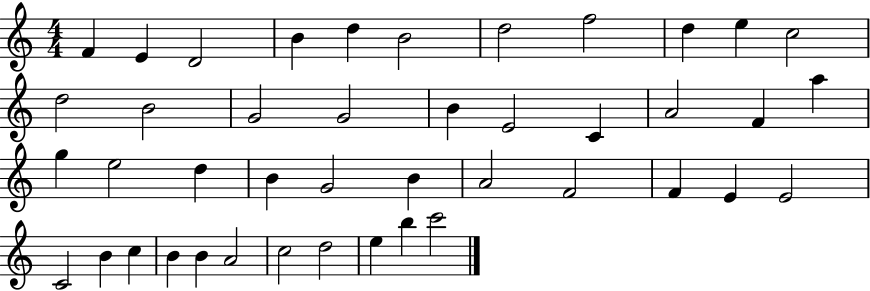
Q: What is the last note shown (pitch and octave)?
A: C6